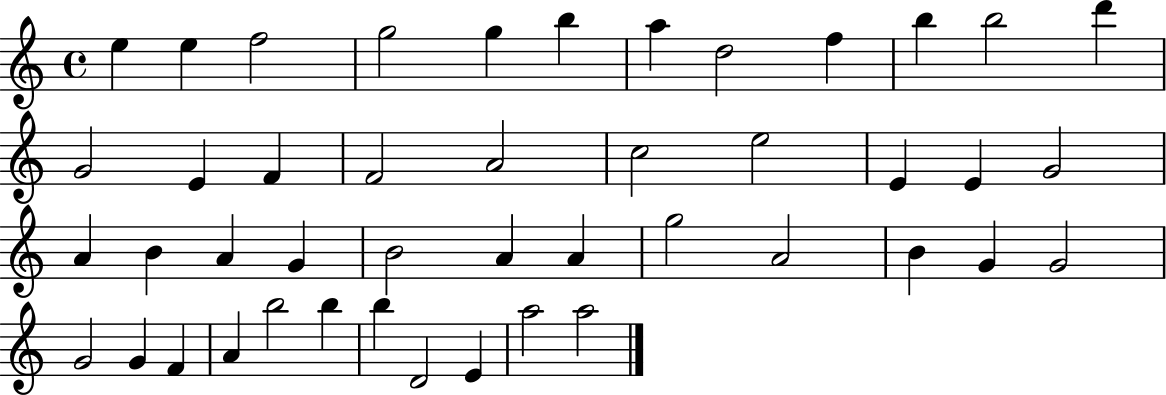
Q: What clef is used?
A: treble